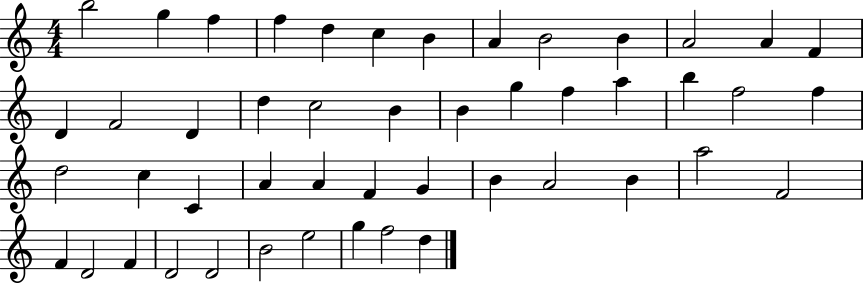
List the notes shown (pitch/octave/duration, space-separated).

B5/h G5/q F5/q F5/q D5/q C5/q B4/q A4/q B4/h B4/q A4/h A4/q F4/q D4/q F4/h D4/q D5/q C5/h B4/q B4/q G5/q F5/q A5/q B5/q F5/h F5/q D5/h C5/q C4/q A4/q A4/q F4/q G4/q B4/q A4/h B4/q A5/h F4/h F4/q D4/h F4/q D4/h D4/h B4/h E5/h G5/q F5/h D5/q